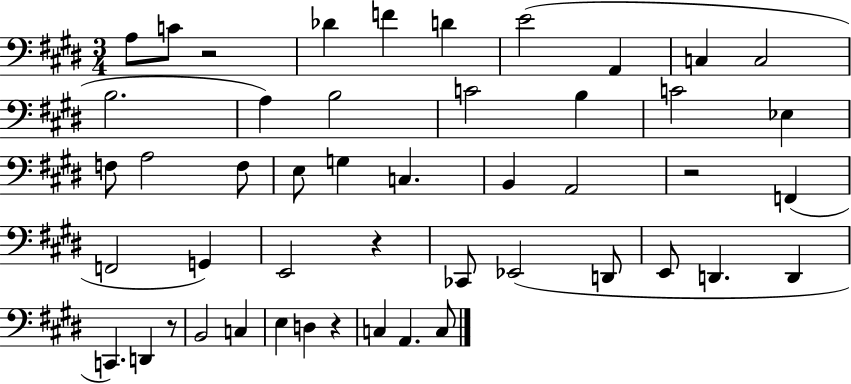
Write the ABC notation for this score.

X:1
T:
M:3/4
L:1/8
K:E clef=bass
A, =C z4 | _D2 =F2 =D2 | (E4 A,,2 | =C,2 =C,4 |
B,6 | A,2) B,4 | =C4 B,2 | =C4 _E,2 |
=F, A,4 =F, | E, =G,2 =C,3 | B,,2 A,,4 | z4 (=F,,2 |
=F,,4 =G,,2) | E,,4 z2 | _C,, (_E,,4 =D,, | E,, =D,,3 =D,,2 |
=C,,3) =D,,2 z | B,,4 =C,2 | E,2 =D,2 z2 | =C,2 A,,3 =C, |]